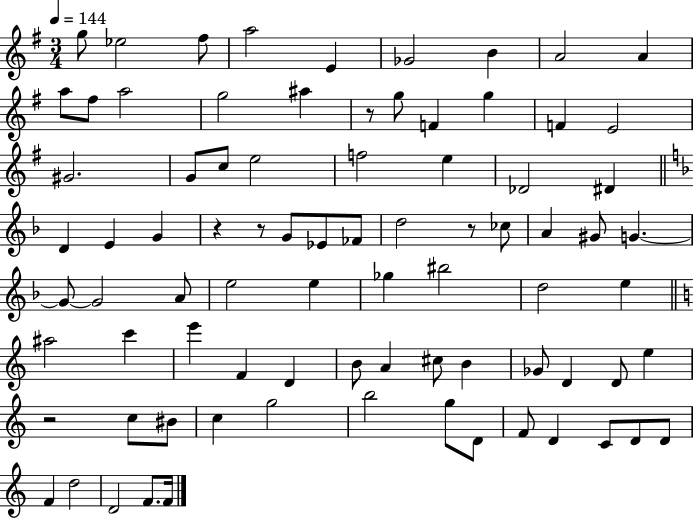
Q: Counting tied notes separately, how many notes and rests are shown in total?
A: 82